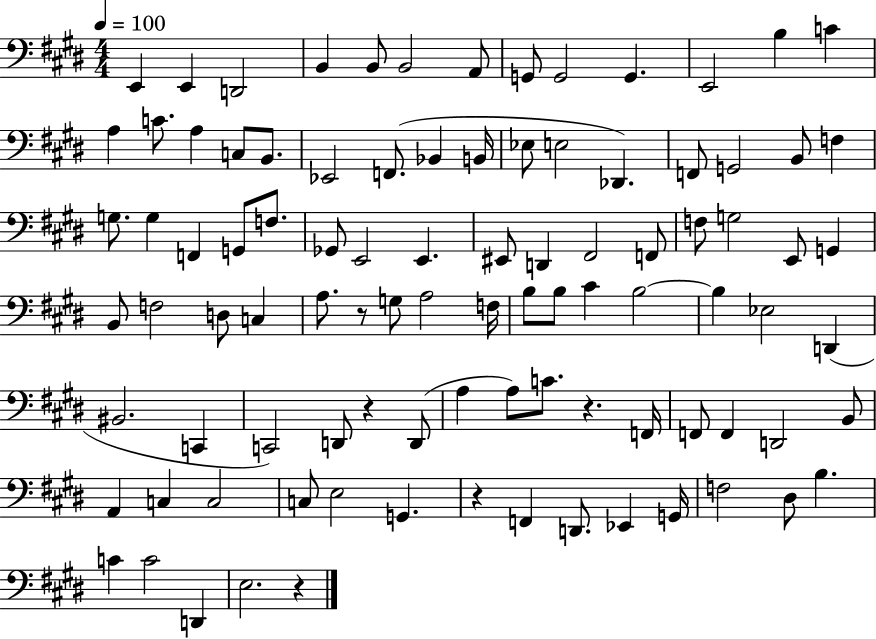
E2/q E2/q D2/h B2/q B2/e B2/h A2/e G2/e G2/h G2/q. E2/h B3/q C4/q A3/q C4/e. A3/q C3/e B2/e. Eb2/h F2/e. Bb2/q B2/s Eb3/e E3/h Db2/q. F2/e G2/h B2/e F3/q G3/e. G3/q F2/q G2/e F3/e. Gb2/e E2/h E2/q. E#2/e D2/q F#2/h F2/e F3/e G3/h E2/e G2/q B2/e F3/h D3/e C3/q A3/e. R/e G3/e A3/h F3/s B3/e B3/e C#4/q B3/h B3/q Eb3/h D2/q B#2/h. C2/q C2/h D2/e R/q D2/e A3/q A3/e C4/e. R/q. F2/s F2/e F2/q D2/h B2/e A2/q C3/q C3/h C3/e E3/h G2/q. R/q F2/q D2/e. Eb2/q G2/s F3/h D#3/e B3/q. C4/q C4/h D2/q E3/h. R/q